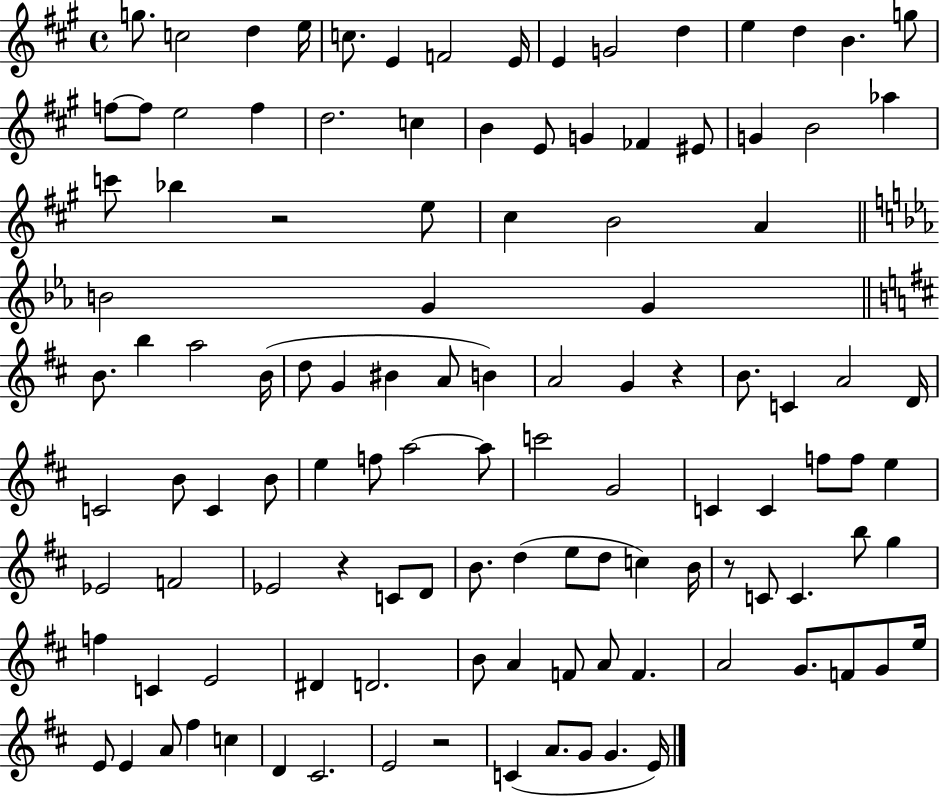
X:1
T:
M:C
L:1/8
K:A
=g3/2 =c4 d2 e/2 | =c3/2 E2 =F4 E/2 | E2 =G4 d2 | e2 d2 B3 =g |
=f- =f e4 =f2 | d6 =c2 | B2 E =G2 _F2 ^E | =G2 B4 _a2 |
=c' _b2 z4 e | c2 B4 A2 ||
K:Eb
=B4 G2 G2 ||
K:Bm
B3/2 b2 a4 (B/2 | d G2 ^B2 A =B2) | A4 G2 z2 | B3/2 =C2 A4 D/2 |
=C4 B =C2 B | e2 =f a4- a | =c'4 G4 | =C2 =C2 =f =f e2 |
_E4 =F4 | _E4 z2 =C D | B3/2 (d2 e d =c2) B/2 | z =C =C3 b g2 |
=f2 =C2 E4 | ^D2 =D6 | B A2 =F A =F3 | A4 G3/2 =F G e/2 |
E E2 A f2 =c2 | D2 C6 | E4 z4 | (=C2 A3/2 G G3 E/2) |]